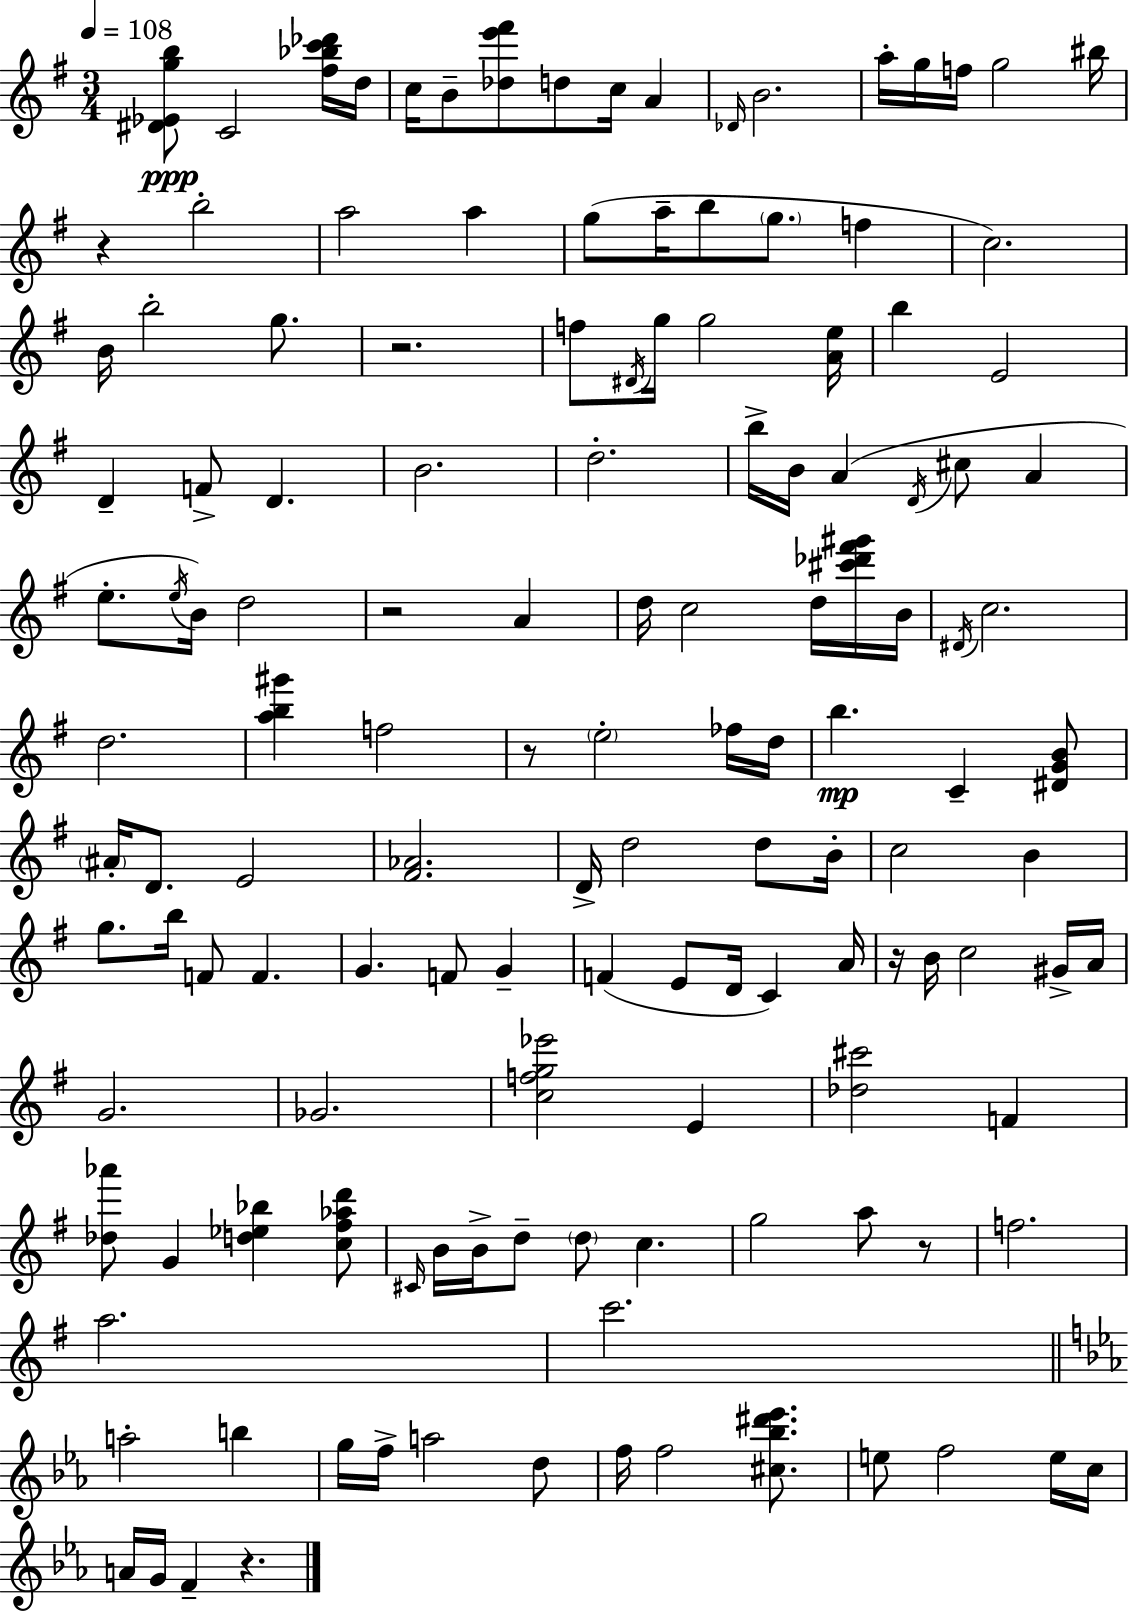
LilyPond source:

{
  \clef treble
  \numericTimeSignature
  \time 3/4
  \key e \minor
  \tempo 4 = 108
  <dis' ees' g'' b''>8\ppp c'2 <fis'' bes'' c''' des'''>16 d''16 | c''16 b'8-- <des'' e''' fis'''>8 d''8 c''16 a'4 | \grace { des'16 } b'2. | a''16-. g''16 f''16 g''2 bis''16 | \break r4 b''2-. | a''2 a''4 | g''8( a''16-- b''8 \parenthesize g''8. f''4 | c''2.) | \break b'16 b''2-. g''8. | r2. | f''8 \acciaccatura { dis'16 } g''16 g''2 <a' e''>16 | b''4 e'2 | \break d'4-- f'8-> d'4. | b'2. | d''2.-. | b''16-> b'16 a'4( \acciaccatura { d'16 } cis''8 a'4 | \break e''8.-. \acciaccatura { e''16 }) b'16 d''2 | r2 a'4 | d''16 c''2 d''16 <cis''' des''' fis''' gis'''>16 b'16 | \acciaccatura { dis'16 } c''2. | \break d''2. | <a'' b'' gis'''>4 f''2 | r8 \parenthesize e''2-. fes''16 d''16 | b''4.\mp c'4-- <dis' g' b'>8 | \break \parenthesize ais'16-. d'8. e'2 | <fis' aes'>2. | d'16-> d''2 d''8 b'16-. | c''2 b'4 | \break g''8. b''16 f'8 f'4. | g'4. f'8 g'4-- | f'4( e'8 d'16 c'4) a'16 | r16 b'16 c''2 gis'16-> a'16 | \break g'2. | ges'2. | <c'' f'' g'' ees'''>2 e'4 | <des'' cis'''>2 f'4 | \break <des'' aes'''>8 g'4 <d'' ees'' bes''>4 <c'' fis'' aes'' d'''>8 | \grace { cis'16 } b'16 b'16-> d''8-- \parenthesize d''8 c''4. | g''2 a''8 r8 | f''2. | \break a''2. | c'''2. | \bar "||" \break \key ees \major a''2-. b''4 | g''16 f''16-> a''2 d''8 | f''16 f''2 <cis'' bes'' dis''' ees'''>8. | e''8 f''2 e''16 c''16 | \break a'16 g'16 f'4-- r4. | \bar "|."
}